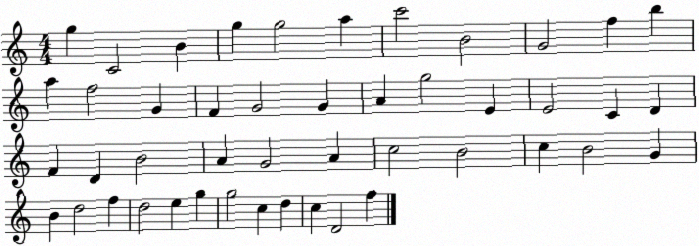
X:1
T:
M:4/4
L:1/8
K:C
g2 C4 B2 | g2 g4 a2 | c'4 B4 | G4 f2 b2 |
a2 f4 G2 | F2 G4 G2 | A2 g4 E2 | E4 C2 D2 |
F2 D2 B4 | A2 G4 A2 | c4 B4 | c2 B4 G2 |
B2 d4 f2 | d4 e2 g2 | g4 c2 d2 | c2 D4 f2 |]